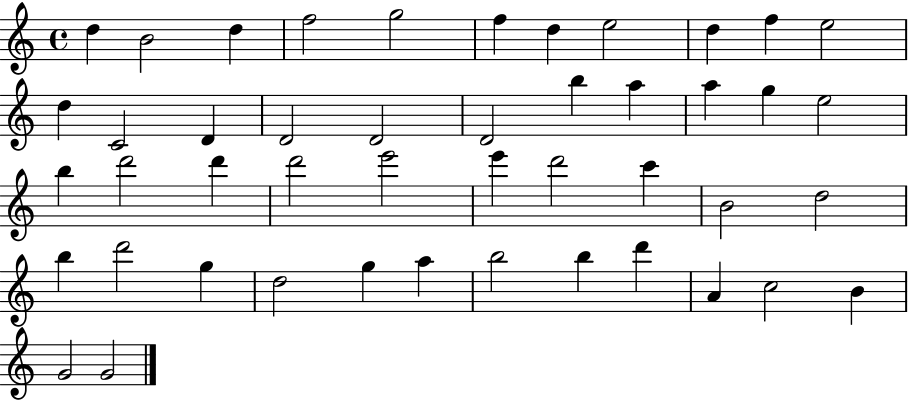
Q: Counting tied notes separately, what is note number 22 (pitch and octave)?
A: E5